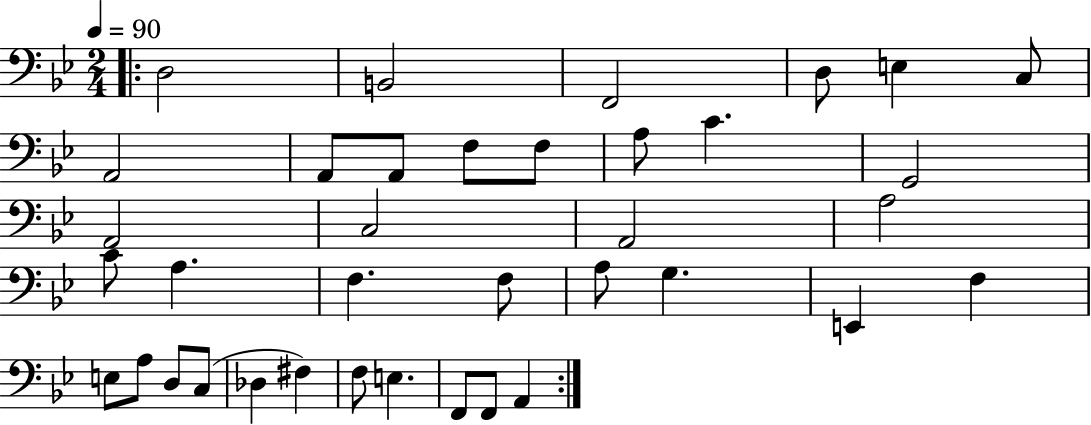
D3/h B2/h F2/h D3/e E3/q C3/e A2/h A2/e A2/e F3/e F3/e A3/e C4/q. G2/h A2/h C3/h A2/h A3/h C4/e A3/q. F3/q. F3/e A3/e G3/q. E2/q F3/q E3/e A3/e D3/e C3/e Db3/q F#3/q F3/e E3/q. F2/e F2/e A2/q